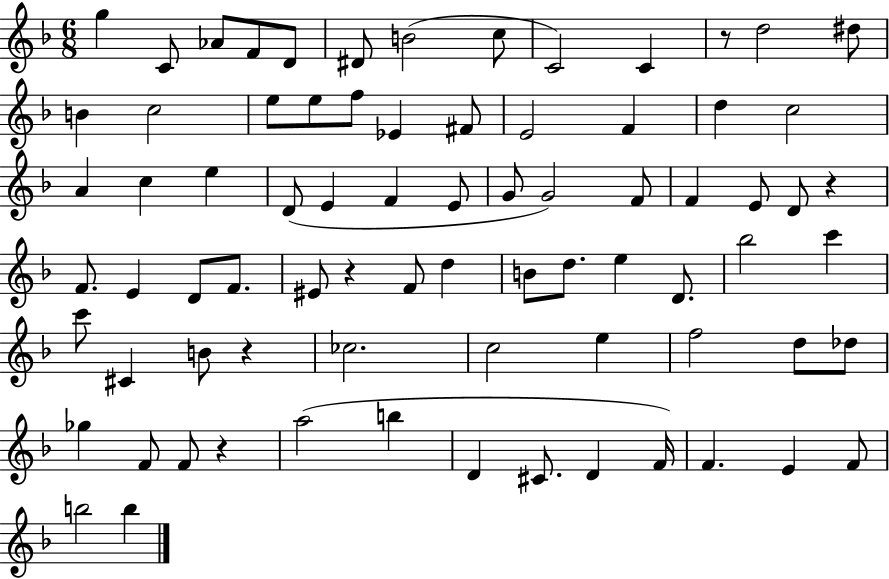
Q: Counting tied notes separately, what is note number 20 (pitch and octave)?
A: E4